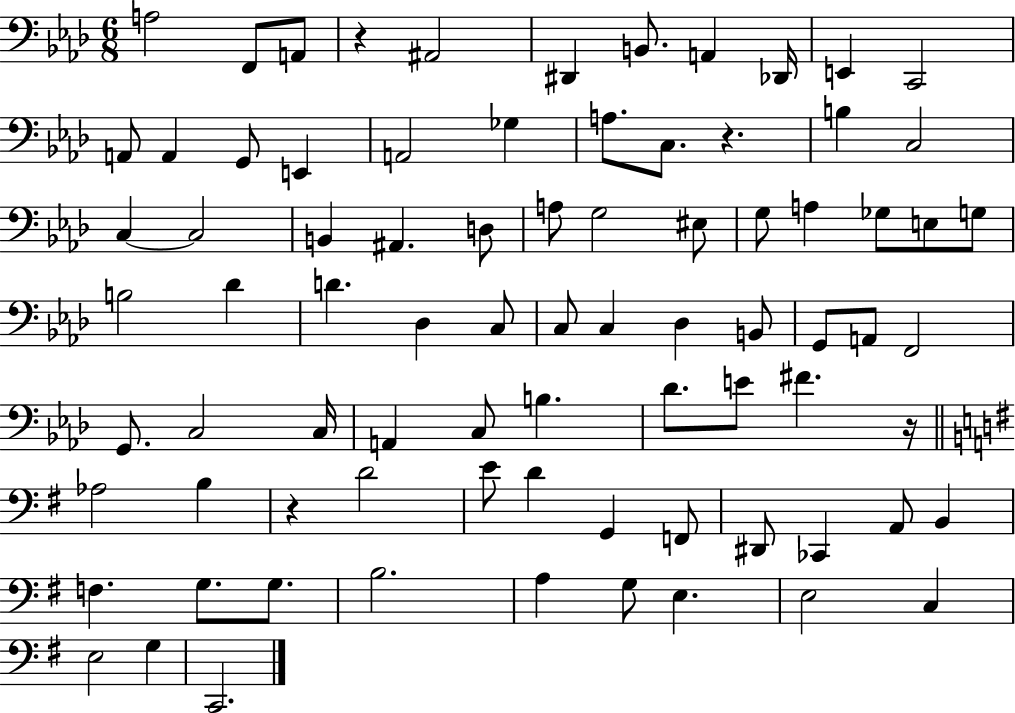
A3/h F2/e A2/e R/q A#2/h D#2/q B2/e. A2/q Db2/s E2/q C2/h A2/e A2/q G2/e E2/q A2/h Gb3/q A3/e. C3/e. R/q. B3/q C3/h C3/q C3/h B2/q A#2/q. D3/e A3/e G3/h E#3/e G3/e A3/q Gb3/e E3/e G3/e B3/h Db4/q D4/q. Db3/q C3/e C3/e C3/q Db3/q B2/e G2/e A2/e F2/h G2/e. C3/h C3/s A2/q C3/e B3/q. Db4/e. E4/e F#4/q. R/s Ab3/h B3/q R/q D4/h E4/e D4/q G2/q F2/e D#2/e Cb2/q A2/e B2/q F3/q. G3/e. G3/e. B3/h. A3/q G3/e E3/q. E3/h C3/q E3/h G3/q C2/h.